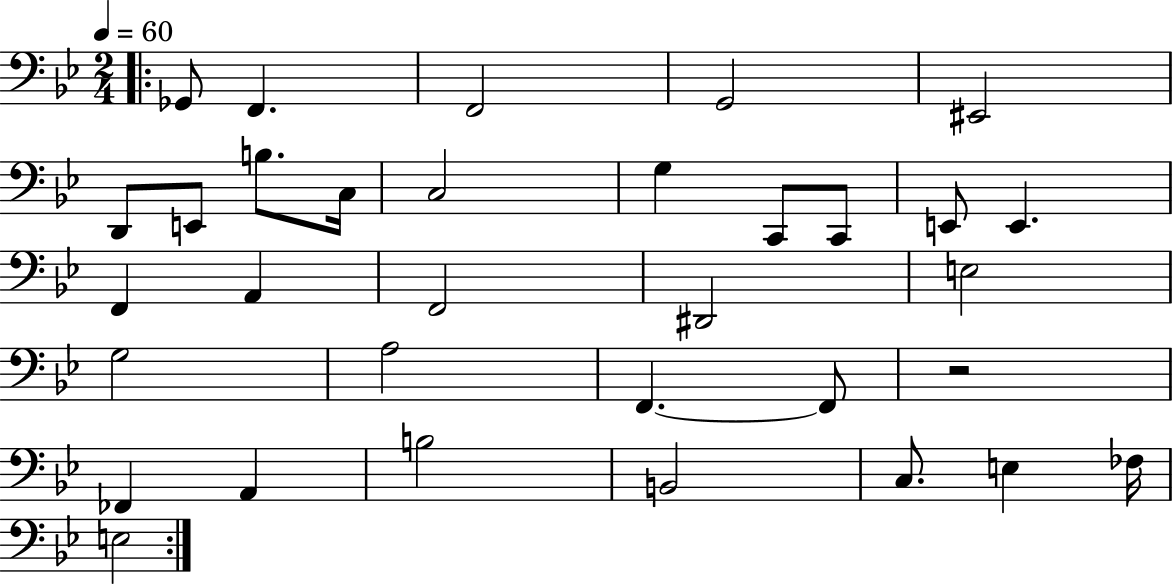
{
  \clef bass
  \numericTimeSignature
  \time 2/4
  \key bes \major
  \tempo 4 = 60
  \repeat volta 2 { \bar ".|:" ges,8 f,4. | f,2 | g,2 | eis,2 | \break d,8 e,8 b8. c16 | c2 | g4 c,8 c,8 | e,8 e,4. | \break f,4 a,4 | f,2 | dis,2 | e2 | \break g2 | a2 | f,4.~ f,8 | r2 | \break fes,4 a,4 | b2 | b,2 | c8. e4 fes16 | \break e2 | }
}